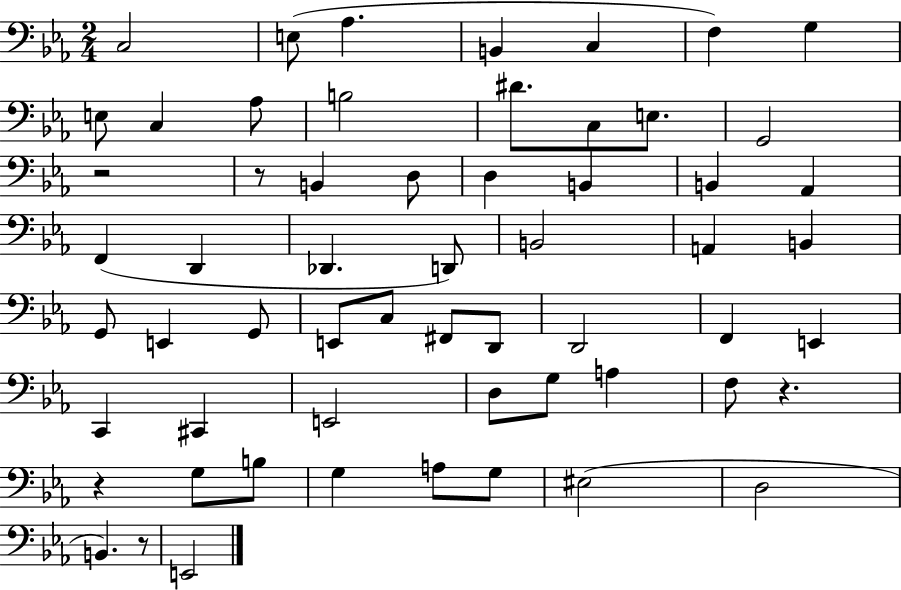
C3/h E3/e Ab3/q. B2/q C3/q F3/q G3/q E3/e C3/q Ab3/e B3/h D#4/e. C3/e E3/e. G2/h R/h R/e B2/q D3/e D3/q B2/q B2/q Ab2/q F2/q D2/q Db2/q. D2/e B2/h A2/q B2/q G2/e E2/q G2/e E2/e C3/e F#2/e D2/e D2/h F2/q E2/q C2/q C#2/q E2/h D3/e G3/e A3/q F3/e R/q. R/q G3/e B3/e G3/q A3/e G3/e E#3/h D3/h B2/q. R/e E2/h